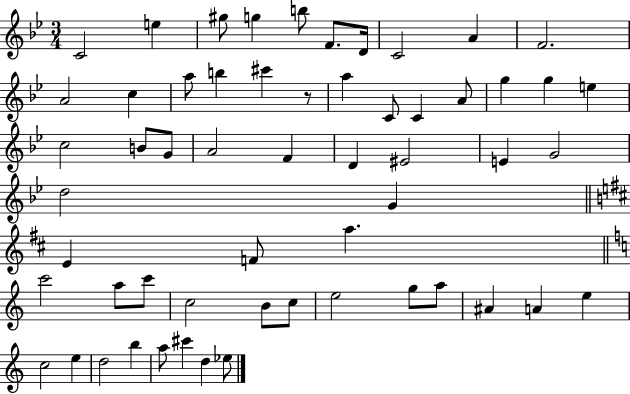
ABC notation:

X:1
T:
M:3/4
L:1/8
K:Bb
C4 =e2 | ^g =g2 =b F3/2 D/2 | C4 A2 | F6 |
A4 c2 | a =b2 ^c'2 z | a2 C C2 A | g2 g2 =e2 |
c4 =B G | A4 F2 | D2 ^E4 | =E2 G4 |
d4 G2 ||
K:Bm
E2 =F a3 ||
K:C
c'4 a c' | c4 B c | e4 g a | ^A2 =A2 e2 |
c4 e2 | d4 b2 | a ^c'2 d2 _e |]